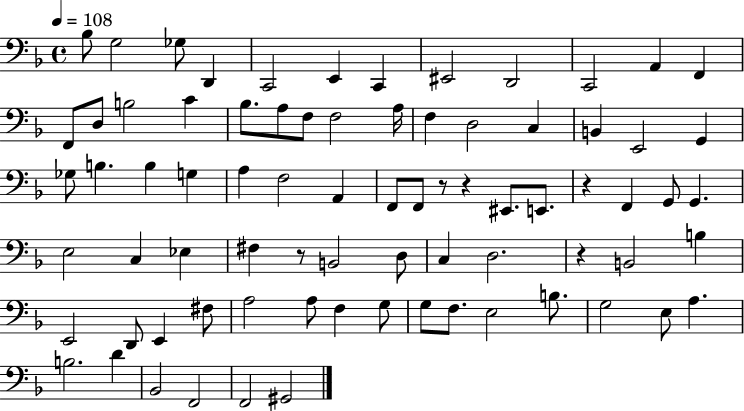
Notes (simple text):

Bb3/e G3/h Gb3/e D2/q C2/h E2/q C2/q E#2/h D2/h C2/h A2/q F2/q F2/e D3/e B3/h C4/q Bb3/e. A3/e F3/e F3/h A3/s F3/q D3/h C3/q B2/q E2/h G2/q Gb3/e B3/q. B3/q G3/q A3/q F3/h A2/q F2/e F2/e R/e R/q E#2/e. E2/e. R/q F2/q G2/e G2/q. E3/h C3/q Eb3/q F#3/q R/e B2/h D3/e C3/q D3/h. R/q B2/h B3/q E2/h D2/e E2/q F#3/e A3/h A3/e F3/q G3/e G3/e F3/e. E3/h B3/e. G3/h E3/e A3/q. B3/h. D4/q Bb2/h F2/h F2/h G#2/h